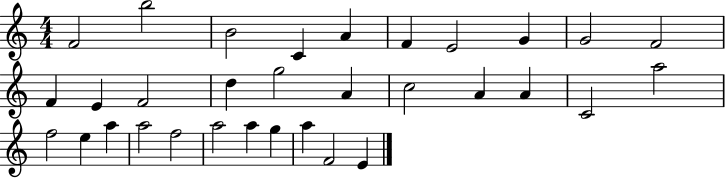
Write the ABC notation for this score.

X:1
T:
M:4/4
L:1/8
K:C
F4 b4 | B4 C2 A2 | F2 E4 G2 | G4 F4 |
F2 E2 F4 | d2 g4 A2 | c4 A2 A2 | C4 a4 |
f4 e2 a2 | a4 f4 | a4 a2 g2 | a2 F4 E2 |]